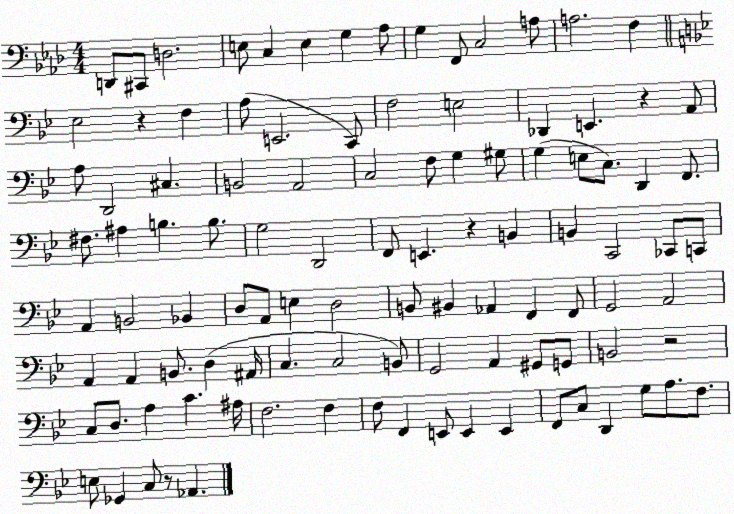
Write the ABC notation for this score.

X:1
T:
M:4/4
L:1/8
K:Ab clef=bass
=D,, ^C,, =D,6 | =E, C,2 =E,2 G,2 A, | G,2 F,, C,4 =A, | =A,6 F,2 ||
K:Bb clef=bass
E,4 z2 F,2 | (A, =E,,6 C,,) | F,4 =E,4 | _D,,2 =E,,3 z2 A,, |
A, D,,4 ^C,3 | =B,,4 A,,4 | C,4 F, G,2 ^G, | (G,2 =E, C,3/2) D,,2 F,,3/2 |
^F,3/2 ^A,2 =B,3 =B,3/2 | G,4 D,,4 | F,, =E,,3 z2 =B,,2 | =B,,2 C,,4 _C,, =C,, |
A,,2 =B,,4 _B,,2 | D, A,, =E,2 D,4 | =B,, ^B,,2 _A,,2 F,,2 F,, | G,,4 A,,4 |
A,,2 A,,2 =B,,3/2 (D,2 ^A,,/2 | C,3 C,4 =B,,) | G,,4 A,,2 ^G,, =G,, | =B,,4 z4 |
C, D,3/2 A,2 C3 ^A,/2 | F,6 F,2 | F, F,,2 =E,, =E,,2 =E,,2 | F,, C, D,,2 G, A,3/2 F,3/2 |
=E, _G,,2 C, z _A,,3 |]